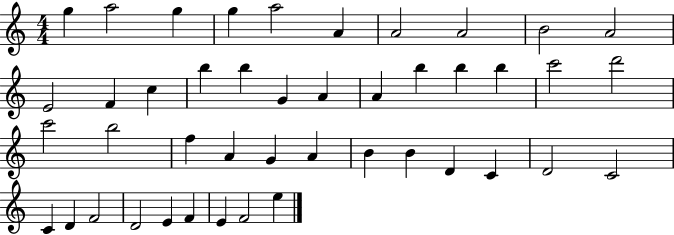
X:1
T:
M:4/4
L:1/8
K:C
g2 a4 g2 | g2 a4 A2 | A4 A4 | B4 A4 |
E4 F2 c2 | b2 b2 G2 A2 | A2 b2 b2 b2 | c'4 d'4 |
c'4 b4 | f2 A2 G2 A2 | B2 B2 D2 C2 | D4 C4 |
C2 D2 F4 | D4 E2 F2 | E2 F4 e2 |]